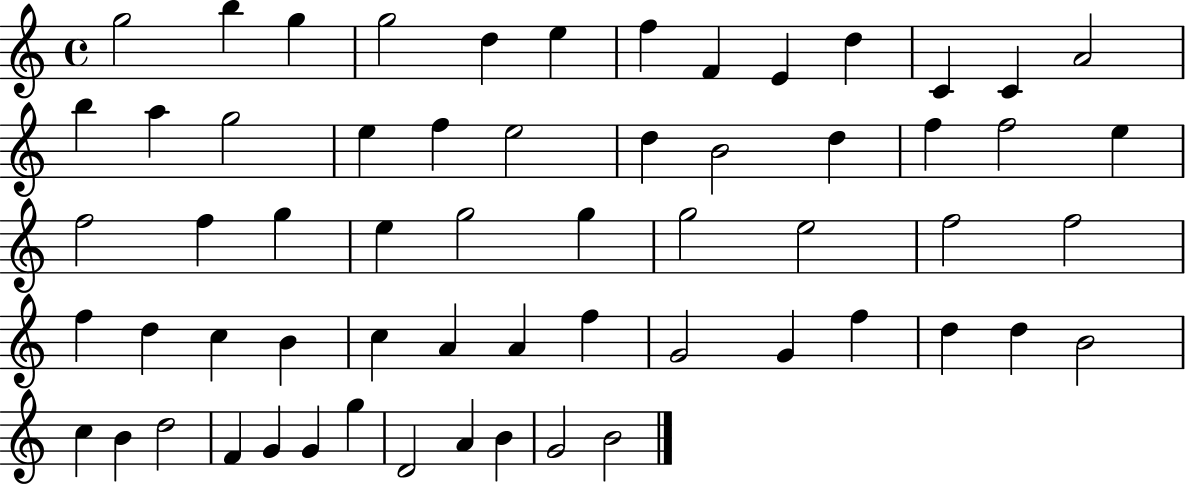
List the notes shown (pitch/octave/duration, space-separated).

G5/h B5/q G5/q G5/h D5/q E5/q F5/q F4/q E4/q D5/q C4/q C4/q A4/h B5/q A5/q G5/h E5/q F5/q E5/h D5/q B4/h D5/q F5/q F5/h E5/q F5/h F5/q G5/q E5/q G5/h G5/q G5/h E5/h F5/h F5/h F5/q D5/q C5/q B4/q C5/q A4/q A4/q F5/q G4/h G4/q F5/q D5/q D5/q B4/h C5/q B4/q D5/h F4/q G4/q G4/q G5/q D4/h A4/q B4/q G4/h B4/h